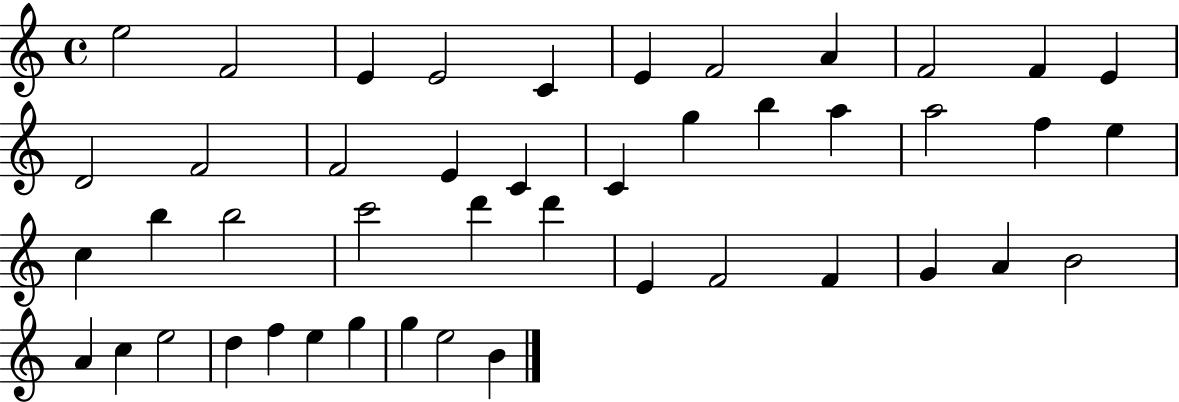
X:1
T:
M:C
L:1/8
K:C
e4 F4 | E2 E4 C2 | E2 F4 A2 | F4 F2 E2 |
D4 F4 | F4 E2 C2 | C2 g2 b2 a2 | a4 f2 e2 |
c2 b2 b4 | c'4 d'2 d'2 | E2 F4 F2 | G2 A2 B4 |
A2 c2 e4 | d2 f2 e2 g2 | g2 e4 B2 |]